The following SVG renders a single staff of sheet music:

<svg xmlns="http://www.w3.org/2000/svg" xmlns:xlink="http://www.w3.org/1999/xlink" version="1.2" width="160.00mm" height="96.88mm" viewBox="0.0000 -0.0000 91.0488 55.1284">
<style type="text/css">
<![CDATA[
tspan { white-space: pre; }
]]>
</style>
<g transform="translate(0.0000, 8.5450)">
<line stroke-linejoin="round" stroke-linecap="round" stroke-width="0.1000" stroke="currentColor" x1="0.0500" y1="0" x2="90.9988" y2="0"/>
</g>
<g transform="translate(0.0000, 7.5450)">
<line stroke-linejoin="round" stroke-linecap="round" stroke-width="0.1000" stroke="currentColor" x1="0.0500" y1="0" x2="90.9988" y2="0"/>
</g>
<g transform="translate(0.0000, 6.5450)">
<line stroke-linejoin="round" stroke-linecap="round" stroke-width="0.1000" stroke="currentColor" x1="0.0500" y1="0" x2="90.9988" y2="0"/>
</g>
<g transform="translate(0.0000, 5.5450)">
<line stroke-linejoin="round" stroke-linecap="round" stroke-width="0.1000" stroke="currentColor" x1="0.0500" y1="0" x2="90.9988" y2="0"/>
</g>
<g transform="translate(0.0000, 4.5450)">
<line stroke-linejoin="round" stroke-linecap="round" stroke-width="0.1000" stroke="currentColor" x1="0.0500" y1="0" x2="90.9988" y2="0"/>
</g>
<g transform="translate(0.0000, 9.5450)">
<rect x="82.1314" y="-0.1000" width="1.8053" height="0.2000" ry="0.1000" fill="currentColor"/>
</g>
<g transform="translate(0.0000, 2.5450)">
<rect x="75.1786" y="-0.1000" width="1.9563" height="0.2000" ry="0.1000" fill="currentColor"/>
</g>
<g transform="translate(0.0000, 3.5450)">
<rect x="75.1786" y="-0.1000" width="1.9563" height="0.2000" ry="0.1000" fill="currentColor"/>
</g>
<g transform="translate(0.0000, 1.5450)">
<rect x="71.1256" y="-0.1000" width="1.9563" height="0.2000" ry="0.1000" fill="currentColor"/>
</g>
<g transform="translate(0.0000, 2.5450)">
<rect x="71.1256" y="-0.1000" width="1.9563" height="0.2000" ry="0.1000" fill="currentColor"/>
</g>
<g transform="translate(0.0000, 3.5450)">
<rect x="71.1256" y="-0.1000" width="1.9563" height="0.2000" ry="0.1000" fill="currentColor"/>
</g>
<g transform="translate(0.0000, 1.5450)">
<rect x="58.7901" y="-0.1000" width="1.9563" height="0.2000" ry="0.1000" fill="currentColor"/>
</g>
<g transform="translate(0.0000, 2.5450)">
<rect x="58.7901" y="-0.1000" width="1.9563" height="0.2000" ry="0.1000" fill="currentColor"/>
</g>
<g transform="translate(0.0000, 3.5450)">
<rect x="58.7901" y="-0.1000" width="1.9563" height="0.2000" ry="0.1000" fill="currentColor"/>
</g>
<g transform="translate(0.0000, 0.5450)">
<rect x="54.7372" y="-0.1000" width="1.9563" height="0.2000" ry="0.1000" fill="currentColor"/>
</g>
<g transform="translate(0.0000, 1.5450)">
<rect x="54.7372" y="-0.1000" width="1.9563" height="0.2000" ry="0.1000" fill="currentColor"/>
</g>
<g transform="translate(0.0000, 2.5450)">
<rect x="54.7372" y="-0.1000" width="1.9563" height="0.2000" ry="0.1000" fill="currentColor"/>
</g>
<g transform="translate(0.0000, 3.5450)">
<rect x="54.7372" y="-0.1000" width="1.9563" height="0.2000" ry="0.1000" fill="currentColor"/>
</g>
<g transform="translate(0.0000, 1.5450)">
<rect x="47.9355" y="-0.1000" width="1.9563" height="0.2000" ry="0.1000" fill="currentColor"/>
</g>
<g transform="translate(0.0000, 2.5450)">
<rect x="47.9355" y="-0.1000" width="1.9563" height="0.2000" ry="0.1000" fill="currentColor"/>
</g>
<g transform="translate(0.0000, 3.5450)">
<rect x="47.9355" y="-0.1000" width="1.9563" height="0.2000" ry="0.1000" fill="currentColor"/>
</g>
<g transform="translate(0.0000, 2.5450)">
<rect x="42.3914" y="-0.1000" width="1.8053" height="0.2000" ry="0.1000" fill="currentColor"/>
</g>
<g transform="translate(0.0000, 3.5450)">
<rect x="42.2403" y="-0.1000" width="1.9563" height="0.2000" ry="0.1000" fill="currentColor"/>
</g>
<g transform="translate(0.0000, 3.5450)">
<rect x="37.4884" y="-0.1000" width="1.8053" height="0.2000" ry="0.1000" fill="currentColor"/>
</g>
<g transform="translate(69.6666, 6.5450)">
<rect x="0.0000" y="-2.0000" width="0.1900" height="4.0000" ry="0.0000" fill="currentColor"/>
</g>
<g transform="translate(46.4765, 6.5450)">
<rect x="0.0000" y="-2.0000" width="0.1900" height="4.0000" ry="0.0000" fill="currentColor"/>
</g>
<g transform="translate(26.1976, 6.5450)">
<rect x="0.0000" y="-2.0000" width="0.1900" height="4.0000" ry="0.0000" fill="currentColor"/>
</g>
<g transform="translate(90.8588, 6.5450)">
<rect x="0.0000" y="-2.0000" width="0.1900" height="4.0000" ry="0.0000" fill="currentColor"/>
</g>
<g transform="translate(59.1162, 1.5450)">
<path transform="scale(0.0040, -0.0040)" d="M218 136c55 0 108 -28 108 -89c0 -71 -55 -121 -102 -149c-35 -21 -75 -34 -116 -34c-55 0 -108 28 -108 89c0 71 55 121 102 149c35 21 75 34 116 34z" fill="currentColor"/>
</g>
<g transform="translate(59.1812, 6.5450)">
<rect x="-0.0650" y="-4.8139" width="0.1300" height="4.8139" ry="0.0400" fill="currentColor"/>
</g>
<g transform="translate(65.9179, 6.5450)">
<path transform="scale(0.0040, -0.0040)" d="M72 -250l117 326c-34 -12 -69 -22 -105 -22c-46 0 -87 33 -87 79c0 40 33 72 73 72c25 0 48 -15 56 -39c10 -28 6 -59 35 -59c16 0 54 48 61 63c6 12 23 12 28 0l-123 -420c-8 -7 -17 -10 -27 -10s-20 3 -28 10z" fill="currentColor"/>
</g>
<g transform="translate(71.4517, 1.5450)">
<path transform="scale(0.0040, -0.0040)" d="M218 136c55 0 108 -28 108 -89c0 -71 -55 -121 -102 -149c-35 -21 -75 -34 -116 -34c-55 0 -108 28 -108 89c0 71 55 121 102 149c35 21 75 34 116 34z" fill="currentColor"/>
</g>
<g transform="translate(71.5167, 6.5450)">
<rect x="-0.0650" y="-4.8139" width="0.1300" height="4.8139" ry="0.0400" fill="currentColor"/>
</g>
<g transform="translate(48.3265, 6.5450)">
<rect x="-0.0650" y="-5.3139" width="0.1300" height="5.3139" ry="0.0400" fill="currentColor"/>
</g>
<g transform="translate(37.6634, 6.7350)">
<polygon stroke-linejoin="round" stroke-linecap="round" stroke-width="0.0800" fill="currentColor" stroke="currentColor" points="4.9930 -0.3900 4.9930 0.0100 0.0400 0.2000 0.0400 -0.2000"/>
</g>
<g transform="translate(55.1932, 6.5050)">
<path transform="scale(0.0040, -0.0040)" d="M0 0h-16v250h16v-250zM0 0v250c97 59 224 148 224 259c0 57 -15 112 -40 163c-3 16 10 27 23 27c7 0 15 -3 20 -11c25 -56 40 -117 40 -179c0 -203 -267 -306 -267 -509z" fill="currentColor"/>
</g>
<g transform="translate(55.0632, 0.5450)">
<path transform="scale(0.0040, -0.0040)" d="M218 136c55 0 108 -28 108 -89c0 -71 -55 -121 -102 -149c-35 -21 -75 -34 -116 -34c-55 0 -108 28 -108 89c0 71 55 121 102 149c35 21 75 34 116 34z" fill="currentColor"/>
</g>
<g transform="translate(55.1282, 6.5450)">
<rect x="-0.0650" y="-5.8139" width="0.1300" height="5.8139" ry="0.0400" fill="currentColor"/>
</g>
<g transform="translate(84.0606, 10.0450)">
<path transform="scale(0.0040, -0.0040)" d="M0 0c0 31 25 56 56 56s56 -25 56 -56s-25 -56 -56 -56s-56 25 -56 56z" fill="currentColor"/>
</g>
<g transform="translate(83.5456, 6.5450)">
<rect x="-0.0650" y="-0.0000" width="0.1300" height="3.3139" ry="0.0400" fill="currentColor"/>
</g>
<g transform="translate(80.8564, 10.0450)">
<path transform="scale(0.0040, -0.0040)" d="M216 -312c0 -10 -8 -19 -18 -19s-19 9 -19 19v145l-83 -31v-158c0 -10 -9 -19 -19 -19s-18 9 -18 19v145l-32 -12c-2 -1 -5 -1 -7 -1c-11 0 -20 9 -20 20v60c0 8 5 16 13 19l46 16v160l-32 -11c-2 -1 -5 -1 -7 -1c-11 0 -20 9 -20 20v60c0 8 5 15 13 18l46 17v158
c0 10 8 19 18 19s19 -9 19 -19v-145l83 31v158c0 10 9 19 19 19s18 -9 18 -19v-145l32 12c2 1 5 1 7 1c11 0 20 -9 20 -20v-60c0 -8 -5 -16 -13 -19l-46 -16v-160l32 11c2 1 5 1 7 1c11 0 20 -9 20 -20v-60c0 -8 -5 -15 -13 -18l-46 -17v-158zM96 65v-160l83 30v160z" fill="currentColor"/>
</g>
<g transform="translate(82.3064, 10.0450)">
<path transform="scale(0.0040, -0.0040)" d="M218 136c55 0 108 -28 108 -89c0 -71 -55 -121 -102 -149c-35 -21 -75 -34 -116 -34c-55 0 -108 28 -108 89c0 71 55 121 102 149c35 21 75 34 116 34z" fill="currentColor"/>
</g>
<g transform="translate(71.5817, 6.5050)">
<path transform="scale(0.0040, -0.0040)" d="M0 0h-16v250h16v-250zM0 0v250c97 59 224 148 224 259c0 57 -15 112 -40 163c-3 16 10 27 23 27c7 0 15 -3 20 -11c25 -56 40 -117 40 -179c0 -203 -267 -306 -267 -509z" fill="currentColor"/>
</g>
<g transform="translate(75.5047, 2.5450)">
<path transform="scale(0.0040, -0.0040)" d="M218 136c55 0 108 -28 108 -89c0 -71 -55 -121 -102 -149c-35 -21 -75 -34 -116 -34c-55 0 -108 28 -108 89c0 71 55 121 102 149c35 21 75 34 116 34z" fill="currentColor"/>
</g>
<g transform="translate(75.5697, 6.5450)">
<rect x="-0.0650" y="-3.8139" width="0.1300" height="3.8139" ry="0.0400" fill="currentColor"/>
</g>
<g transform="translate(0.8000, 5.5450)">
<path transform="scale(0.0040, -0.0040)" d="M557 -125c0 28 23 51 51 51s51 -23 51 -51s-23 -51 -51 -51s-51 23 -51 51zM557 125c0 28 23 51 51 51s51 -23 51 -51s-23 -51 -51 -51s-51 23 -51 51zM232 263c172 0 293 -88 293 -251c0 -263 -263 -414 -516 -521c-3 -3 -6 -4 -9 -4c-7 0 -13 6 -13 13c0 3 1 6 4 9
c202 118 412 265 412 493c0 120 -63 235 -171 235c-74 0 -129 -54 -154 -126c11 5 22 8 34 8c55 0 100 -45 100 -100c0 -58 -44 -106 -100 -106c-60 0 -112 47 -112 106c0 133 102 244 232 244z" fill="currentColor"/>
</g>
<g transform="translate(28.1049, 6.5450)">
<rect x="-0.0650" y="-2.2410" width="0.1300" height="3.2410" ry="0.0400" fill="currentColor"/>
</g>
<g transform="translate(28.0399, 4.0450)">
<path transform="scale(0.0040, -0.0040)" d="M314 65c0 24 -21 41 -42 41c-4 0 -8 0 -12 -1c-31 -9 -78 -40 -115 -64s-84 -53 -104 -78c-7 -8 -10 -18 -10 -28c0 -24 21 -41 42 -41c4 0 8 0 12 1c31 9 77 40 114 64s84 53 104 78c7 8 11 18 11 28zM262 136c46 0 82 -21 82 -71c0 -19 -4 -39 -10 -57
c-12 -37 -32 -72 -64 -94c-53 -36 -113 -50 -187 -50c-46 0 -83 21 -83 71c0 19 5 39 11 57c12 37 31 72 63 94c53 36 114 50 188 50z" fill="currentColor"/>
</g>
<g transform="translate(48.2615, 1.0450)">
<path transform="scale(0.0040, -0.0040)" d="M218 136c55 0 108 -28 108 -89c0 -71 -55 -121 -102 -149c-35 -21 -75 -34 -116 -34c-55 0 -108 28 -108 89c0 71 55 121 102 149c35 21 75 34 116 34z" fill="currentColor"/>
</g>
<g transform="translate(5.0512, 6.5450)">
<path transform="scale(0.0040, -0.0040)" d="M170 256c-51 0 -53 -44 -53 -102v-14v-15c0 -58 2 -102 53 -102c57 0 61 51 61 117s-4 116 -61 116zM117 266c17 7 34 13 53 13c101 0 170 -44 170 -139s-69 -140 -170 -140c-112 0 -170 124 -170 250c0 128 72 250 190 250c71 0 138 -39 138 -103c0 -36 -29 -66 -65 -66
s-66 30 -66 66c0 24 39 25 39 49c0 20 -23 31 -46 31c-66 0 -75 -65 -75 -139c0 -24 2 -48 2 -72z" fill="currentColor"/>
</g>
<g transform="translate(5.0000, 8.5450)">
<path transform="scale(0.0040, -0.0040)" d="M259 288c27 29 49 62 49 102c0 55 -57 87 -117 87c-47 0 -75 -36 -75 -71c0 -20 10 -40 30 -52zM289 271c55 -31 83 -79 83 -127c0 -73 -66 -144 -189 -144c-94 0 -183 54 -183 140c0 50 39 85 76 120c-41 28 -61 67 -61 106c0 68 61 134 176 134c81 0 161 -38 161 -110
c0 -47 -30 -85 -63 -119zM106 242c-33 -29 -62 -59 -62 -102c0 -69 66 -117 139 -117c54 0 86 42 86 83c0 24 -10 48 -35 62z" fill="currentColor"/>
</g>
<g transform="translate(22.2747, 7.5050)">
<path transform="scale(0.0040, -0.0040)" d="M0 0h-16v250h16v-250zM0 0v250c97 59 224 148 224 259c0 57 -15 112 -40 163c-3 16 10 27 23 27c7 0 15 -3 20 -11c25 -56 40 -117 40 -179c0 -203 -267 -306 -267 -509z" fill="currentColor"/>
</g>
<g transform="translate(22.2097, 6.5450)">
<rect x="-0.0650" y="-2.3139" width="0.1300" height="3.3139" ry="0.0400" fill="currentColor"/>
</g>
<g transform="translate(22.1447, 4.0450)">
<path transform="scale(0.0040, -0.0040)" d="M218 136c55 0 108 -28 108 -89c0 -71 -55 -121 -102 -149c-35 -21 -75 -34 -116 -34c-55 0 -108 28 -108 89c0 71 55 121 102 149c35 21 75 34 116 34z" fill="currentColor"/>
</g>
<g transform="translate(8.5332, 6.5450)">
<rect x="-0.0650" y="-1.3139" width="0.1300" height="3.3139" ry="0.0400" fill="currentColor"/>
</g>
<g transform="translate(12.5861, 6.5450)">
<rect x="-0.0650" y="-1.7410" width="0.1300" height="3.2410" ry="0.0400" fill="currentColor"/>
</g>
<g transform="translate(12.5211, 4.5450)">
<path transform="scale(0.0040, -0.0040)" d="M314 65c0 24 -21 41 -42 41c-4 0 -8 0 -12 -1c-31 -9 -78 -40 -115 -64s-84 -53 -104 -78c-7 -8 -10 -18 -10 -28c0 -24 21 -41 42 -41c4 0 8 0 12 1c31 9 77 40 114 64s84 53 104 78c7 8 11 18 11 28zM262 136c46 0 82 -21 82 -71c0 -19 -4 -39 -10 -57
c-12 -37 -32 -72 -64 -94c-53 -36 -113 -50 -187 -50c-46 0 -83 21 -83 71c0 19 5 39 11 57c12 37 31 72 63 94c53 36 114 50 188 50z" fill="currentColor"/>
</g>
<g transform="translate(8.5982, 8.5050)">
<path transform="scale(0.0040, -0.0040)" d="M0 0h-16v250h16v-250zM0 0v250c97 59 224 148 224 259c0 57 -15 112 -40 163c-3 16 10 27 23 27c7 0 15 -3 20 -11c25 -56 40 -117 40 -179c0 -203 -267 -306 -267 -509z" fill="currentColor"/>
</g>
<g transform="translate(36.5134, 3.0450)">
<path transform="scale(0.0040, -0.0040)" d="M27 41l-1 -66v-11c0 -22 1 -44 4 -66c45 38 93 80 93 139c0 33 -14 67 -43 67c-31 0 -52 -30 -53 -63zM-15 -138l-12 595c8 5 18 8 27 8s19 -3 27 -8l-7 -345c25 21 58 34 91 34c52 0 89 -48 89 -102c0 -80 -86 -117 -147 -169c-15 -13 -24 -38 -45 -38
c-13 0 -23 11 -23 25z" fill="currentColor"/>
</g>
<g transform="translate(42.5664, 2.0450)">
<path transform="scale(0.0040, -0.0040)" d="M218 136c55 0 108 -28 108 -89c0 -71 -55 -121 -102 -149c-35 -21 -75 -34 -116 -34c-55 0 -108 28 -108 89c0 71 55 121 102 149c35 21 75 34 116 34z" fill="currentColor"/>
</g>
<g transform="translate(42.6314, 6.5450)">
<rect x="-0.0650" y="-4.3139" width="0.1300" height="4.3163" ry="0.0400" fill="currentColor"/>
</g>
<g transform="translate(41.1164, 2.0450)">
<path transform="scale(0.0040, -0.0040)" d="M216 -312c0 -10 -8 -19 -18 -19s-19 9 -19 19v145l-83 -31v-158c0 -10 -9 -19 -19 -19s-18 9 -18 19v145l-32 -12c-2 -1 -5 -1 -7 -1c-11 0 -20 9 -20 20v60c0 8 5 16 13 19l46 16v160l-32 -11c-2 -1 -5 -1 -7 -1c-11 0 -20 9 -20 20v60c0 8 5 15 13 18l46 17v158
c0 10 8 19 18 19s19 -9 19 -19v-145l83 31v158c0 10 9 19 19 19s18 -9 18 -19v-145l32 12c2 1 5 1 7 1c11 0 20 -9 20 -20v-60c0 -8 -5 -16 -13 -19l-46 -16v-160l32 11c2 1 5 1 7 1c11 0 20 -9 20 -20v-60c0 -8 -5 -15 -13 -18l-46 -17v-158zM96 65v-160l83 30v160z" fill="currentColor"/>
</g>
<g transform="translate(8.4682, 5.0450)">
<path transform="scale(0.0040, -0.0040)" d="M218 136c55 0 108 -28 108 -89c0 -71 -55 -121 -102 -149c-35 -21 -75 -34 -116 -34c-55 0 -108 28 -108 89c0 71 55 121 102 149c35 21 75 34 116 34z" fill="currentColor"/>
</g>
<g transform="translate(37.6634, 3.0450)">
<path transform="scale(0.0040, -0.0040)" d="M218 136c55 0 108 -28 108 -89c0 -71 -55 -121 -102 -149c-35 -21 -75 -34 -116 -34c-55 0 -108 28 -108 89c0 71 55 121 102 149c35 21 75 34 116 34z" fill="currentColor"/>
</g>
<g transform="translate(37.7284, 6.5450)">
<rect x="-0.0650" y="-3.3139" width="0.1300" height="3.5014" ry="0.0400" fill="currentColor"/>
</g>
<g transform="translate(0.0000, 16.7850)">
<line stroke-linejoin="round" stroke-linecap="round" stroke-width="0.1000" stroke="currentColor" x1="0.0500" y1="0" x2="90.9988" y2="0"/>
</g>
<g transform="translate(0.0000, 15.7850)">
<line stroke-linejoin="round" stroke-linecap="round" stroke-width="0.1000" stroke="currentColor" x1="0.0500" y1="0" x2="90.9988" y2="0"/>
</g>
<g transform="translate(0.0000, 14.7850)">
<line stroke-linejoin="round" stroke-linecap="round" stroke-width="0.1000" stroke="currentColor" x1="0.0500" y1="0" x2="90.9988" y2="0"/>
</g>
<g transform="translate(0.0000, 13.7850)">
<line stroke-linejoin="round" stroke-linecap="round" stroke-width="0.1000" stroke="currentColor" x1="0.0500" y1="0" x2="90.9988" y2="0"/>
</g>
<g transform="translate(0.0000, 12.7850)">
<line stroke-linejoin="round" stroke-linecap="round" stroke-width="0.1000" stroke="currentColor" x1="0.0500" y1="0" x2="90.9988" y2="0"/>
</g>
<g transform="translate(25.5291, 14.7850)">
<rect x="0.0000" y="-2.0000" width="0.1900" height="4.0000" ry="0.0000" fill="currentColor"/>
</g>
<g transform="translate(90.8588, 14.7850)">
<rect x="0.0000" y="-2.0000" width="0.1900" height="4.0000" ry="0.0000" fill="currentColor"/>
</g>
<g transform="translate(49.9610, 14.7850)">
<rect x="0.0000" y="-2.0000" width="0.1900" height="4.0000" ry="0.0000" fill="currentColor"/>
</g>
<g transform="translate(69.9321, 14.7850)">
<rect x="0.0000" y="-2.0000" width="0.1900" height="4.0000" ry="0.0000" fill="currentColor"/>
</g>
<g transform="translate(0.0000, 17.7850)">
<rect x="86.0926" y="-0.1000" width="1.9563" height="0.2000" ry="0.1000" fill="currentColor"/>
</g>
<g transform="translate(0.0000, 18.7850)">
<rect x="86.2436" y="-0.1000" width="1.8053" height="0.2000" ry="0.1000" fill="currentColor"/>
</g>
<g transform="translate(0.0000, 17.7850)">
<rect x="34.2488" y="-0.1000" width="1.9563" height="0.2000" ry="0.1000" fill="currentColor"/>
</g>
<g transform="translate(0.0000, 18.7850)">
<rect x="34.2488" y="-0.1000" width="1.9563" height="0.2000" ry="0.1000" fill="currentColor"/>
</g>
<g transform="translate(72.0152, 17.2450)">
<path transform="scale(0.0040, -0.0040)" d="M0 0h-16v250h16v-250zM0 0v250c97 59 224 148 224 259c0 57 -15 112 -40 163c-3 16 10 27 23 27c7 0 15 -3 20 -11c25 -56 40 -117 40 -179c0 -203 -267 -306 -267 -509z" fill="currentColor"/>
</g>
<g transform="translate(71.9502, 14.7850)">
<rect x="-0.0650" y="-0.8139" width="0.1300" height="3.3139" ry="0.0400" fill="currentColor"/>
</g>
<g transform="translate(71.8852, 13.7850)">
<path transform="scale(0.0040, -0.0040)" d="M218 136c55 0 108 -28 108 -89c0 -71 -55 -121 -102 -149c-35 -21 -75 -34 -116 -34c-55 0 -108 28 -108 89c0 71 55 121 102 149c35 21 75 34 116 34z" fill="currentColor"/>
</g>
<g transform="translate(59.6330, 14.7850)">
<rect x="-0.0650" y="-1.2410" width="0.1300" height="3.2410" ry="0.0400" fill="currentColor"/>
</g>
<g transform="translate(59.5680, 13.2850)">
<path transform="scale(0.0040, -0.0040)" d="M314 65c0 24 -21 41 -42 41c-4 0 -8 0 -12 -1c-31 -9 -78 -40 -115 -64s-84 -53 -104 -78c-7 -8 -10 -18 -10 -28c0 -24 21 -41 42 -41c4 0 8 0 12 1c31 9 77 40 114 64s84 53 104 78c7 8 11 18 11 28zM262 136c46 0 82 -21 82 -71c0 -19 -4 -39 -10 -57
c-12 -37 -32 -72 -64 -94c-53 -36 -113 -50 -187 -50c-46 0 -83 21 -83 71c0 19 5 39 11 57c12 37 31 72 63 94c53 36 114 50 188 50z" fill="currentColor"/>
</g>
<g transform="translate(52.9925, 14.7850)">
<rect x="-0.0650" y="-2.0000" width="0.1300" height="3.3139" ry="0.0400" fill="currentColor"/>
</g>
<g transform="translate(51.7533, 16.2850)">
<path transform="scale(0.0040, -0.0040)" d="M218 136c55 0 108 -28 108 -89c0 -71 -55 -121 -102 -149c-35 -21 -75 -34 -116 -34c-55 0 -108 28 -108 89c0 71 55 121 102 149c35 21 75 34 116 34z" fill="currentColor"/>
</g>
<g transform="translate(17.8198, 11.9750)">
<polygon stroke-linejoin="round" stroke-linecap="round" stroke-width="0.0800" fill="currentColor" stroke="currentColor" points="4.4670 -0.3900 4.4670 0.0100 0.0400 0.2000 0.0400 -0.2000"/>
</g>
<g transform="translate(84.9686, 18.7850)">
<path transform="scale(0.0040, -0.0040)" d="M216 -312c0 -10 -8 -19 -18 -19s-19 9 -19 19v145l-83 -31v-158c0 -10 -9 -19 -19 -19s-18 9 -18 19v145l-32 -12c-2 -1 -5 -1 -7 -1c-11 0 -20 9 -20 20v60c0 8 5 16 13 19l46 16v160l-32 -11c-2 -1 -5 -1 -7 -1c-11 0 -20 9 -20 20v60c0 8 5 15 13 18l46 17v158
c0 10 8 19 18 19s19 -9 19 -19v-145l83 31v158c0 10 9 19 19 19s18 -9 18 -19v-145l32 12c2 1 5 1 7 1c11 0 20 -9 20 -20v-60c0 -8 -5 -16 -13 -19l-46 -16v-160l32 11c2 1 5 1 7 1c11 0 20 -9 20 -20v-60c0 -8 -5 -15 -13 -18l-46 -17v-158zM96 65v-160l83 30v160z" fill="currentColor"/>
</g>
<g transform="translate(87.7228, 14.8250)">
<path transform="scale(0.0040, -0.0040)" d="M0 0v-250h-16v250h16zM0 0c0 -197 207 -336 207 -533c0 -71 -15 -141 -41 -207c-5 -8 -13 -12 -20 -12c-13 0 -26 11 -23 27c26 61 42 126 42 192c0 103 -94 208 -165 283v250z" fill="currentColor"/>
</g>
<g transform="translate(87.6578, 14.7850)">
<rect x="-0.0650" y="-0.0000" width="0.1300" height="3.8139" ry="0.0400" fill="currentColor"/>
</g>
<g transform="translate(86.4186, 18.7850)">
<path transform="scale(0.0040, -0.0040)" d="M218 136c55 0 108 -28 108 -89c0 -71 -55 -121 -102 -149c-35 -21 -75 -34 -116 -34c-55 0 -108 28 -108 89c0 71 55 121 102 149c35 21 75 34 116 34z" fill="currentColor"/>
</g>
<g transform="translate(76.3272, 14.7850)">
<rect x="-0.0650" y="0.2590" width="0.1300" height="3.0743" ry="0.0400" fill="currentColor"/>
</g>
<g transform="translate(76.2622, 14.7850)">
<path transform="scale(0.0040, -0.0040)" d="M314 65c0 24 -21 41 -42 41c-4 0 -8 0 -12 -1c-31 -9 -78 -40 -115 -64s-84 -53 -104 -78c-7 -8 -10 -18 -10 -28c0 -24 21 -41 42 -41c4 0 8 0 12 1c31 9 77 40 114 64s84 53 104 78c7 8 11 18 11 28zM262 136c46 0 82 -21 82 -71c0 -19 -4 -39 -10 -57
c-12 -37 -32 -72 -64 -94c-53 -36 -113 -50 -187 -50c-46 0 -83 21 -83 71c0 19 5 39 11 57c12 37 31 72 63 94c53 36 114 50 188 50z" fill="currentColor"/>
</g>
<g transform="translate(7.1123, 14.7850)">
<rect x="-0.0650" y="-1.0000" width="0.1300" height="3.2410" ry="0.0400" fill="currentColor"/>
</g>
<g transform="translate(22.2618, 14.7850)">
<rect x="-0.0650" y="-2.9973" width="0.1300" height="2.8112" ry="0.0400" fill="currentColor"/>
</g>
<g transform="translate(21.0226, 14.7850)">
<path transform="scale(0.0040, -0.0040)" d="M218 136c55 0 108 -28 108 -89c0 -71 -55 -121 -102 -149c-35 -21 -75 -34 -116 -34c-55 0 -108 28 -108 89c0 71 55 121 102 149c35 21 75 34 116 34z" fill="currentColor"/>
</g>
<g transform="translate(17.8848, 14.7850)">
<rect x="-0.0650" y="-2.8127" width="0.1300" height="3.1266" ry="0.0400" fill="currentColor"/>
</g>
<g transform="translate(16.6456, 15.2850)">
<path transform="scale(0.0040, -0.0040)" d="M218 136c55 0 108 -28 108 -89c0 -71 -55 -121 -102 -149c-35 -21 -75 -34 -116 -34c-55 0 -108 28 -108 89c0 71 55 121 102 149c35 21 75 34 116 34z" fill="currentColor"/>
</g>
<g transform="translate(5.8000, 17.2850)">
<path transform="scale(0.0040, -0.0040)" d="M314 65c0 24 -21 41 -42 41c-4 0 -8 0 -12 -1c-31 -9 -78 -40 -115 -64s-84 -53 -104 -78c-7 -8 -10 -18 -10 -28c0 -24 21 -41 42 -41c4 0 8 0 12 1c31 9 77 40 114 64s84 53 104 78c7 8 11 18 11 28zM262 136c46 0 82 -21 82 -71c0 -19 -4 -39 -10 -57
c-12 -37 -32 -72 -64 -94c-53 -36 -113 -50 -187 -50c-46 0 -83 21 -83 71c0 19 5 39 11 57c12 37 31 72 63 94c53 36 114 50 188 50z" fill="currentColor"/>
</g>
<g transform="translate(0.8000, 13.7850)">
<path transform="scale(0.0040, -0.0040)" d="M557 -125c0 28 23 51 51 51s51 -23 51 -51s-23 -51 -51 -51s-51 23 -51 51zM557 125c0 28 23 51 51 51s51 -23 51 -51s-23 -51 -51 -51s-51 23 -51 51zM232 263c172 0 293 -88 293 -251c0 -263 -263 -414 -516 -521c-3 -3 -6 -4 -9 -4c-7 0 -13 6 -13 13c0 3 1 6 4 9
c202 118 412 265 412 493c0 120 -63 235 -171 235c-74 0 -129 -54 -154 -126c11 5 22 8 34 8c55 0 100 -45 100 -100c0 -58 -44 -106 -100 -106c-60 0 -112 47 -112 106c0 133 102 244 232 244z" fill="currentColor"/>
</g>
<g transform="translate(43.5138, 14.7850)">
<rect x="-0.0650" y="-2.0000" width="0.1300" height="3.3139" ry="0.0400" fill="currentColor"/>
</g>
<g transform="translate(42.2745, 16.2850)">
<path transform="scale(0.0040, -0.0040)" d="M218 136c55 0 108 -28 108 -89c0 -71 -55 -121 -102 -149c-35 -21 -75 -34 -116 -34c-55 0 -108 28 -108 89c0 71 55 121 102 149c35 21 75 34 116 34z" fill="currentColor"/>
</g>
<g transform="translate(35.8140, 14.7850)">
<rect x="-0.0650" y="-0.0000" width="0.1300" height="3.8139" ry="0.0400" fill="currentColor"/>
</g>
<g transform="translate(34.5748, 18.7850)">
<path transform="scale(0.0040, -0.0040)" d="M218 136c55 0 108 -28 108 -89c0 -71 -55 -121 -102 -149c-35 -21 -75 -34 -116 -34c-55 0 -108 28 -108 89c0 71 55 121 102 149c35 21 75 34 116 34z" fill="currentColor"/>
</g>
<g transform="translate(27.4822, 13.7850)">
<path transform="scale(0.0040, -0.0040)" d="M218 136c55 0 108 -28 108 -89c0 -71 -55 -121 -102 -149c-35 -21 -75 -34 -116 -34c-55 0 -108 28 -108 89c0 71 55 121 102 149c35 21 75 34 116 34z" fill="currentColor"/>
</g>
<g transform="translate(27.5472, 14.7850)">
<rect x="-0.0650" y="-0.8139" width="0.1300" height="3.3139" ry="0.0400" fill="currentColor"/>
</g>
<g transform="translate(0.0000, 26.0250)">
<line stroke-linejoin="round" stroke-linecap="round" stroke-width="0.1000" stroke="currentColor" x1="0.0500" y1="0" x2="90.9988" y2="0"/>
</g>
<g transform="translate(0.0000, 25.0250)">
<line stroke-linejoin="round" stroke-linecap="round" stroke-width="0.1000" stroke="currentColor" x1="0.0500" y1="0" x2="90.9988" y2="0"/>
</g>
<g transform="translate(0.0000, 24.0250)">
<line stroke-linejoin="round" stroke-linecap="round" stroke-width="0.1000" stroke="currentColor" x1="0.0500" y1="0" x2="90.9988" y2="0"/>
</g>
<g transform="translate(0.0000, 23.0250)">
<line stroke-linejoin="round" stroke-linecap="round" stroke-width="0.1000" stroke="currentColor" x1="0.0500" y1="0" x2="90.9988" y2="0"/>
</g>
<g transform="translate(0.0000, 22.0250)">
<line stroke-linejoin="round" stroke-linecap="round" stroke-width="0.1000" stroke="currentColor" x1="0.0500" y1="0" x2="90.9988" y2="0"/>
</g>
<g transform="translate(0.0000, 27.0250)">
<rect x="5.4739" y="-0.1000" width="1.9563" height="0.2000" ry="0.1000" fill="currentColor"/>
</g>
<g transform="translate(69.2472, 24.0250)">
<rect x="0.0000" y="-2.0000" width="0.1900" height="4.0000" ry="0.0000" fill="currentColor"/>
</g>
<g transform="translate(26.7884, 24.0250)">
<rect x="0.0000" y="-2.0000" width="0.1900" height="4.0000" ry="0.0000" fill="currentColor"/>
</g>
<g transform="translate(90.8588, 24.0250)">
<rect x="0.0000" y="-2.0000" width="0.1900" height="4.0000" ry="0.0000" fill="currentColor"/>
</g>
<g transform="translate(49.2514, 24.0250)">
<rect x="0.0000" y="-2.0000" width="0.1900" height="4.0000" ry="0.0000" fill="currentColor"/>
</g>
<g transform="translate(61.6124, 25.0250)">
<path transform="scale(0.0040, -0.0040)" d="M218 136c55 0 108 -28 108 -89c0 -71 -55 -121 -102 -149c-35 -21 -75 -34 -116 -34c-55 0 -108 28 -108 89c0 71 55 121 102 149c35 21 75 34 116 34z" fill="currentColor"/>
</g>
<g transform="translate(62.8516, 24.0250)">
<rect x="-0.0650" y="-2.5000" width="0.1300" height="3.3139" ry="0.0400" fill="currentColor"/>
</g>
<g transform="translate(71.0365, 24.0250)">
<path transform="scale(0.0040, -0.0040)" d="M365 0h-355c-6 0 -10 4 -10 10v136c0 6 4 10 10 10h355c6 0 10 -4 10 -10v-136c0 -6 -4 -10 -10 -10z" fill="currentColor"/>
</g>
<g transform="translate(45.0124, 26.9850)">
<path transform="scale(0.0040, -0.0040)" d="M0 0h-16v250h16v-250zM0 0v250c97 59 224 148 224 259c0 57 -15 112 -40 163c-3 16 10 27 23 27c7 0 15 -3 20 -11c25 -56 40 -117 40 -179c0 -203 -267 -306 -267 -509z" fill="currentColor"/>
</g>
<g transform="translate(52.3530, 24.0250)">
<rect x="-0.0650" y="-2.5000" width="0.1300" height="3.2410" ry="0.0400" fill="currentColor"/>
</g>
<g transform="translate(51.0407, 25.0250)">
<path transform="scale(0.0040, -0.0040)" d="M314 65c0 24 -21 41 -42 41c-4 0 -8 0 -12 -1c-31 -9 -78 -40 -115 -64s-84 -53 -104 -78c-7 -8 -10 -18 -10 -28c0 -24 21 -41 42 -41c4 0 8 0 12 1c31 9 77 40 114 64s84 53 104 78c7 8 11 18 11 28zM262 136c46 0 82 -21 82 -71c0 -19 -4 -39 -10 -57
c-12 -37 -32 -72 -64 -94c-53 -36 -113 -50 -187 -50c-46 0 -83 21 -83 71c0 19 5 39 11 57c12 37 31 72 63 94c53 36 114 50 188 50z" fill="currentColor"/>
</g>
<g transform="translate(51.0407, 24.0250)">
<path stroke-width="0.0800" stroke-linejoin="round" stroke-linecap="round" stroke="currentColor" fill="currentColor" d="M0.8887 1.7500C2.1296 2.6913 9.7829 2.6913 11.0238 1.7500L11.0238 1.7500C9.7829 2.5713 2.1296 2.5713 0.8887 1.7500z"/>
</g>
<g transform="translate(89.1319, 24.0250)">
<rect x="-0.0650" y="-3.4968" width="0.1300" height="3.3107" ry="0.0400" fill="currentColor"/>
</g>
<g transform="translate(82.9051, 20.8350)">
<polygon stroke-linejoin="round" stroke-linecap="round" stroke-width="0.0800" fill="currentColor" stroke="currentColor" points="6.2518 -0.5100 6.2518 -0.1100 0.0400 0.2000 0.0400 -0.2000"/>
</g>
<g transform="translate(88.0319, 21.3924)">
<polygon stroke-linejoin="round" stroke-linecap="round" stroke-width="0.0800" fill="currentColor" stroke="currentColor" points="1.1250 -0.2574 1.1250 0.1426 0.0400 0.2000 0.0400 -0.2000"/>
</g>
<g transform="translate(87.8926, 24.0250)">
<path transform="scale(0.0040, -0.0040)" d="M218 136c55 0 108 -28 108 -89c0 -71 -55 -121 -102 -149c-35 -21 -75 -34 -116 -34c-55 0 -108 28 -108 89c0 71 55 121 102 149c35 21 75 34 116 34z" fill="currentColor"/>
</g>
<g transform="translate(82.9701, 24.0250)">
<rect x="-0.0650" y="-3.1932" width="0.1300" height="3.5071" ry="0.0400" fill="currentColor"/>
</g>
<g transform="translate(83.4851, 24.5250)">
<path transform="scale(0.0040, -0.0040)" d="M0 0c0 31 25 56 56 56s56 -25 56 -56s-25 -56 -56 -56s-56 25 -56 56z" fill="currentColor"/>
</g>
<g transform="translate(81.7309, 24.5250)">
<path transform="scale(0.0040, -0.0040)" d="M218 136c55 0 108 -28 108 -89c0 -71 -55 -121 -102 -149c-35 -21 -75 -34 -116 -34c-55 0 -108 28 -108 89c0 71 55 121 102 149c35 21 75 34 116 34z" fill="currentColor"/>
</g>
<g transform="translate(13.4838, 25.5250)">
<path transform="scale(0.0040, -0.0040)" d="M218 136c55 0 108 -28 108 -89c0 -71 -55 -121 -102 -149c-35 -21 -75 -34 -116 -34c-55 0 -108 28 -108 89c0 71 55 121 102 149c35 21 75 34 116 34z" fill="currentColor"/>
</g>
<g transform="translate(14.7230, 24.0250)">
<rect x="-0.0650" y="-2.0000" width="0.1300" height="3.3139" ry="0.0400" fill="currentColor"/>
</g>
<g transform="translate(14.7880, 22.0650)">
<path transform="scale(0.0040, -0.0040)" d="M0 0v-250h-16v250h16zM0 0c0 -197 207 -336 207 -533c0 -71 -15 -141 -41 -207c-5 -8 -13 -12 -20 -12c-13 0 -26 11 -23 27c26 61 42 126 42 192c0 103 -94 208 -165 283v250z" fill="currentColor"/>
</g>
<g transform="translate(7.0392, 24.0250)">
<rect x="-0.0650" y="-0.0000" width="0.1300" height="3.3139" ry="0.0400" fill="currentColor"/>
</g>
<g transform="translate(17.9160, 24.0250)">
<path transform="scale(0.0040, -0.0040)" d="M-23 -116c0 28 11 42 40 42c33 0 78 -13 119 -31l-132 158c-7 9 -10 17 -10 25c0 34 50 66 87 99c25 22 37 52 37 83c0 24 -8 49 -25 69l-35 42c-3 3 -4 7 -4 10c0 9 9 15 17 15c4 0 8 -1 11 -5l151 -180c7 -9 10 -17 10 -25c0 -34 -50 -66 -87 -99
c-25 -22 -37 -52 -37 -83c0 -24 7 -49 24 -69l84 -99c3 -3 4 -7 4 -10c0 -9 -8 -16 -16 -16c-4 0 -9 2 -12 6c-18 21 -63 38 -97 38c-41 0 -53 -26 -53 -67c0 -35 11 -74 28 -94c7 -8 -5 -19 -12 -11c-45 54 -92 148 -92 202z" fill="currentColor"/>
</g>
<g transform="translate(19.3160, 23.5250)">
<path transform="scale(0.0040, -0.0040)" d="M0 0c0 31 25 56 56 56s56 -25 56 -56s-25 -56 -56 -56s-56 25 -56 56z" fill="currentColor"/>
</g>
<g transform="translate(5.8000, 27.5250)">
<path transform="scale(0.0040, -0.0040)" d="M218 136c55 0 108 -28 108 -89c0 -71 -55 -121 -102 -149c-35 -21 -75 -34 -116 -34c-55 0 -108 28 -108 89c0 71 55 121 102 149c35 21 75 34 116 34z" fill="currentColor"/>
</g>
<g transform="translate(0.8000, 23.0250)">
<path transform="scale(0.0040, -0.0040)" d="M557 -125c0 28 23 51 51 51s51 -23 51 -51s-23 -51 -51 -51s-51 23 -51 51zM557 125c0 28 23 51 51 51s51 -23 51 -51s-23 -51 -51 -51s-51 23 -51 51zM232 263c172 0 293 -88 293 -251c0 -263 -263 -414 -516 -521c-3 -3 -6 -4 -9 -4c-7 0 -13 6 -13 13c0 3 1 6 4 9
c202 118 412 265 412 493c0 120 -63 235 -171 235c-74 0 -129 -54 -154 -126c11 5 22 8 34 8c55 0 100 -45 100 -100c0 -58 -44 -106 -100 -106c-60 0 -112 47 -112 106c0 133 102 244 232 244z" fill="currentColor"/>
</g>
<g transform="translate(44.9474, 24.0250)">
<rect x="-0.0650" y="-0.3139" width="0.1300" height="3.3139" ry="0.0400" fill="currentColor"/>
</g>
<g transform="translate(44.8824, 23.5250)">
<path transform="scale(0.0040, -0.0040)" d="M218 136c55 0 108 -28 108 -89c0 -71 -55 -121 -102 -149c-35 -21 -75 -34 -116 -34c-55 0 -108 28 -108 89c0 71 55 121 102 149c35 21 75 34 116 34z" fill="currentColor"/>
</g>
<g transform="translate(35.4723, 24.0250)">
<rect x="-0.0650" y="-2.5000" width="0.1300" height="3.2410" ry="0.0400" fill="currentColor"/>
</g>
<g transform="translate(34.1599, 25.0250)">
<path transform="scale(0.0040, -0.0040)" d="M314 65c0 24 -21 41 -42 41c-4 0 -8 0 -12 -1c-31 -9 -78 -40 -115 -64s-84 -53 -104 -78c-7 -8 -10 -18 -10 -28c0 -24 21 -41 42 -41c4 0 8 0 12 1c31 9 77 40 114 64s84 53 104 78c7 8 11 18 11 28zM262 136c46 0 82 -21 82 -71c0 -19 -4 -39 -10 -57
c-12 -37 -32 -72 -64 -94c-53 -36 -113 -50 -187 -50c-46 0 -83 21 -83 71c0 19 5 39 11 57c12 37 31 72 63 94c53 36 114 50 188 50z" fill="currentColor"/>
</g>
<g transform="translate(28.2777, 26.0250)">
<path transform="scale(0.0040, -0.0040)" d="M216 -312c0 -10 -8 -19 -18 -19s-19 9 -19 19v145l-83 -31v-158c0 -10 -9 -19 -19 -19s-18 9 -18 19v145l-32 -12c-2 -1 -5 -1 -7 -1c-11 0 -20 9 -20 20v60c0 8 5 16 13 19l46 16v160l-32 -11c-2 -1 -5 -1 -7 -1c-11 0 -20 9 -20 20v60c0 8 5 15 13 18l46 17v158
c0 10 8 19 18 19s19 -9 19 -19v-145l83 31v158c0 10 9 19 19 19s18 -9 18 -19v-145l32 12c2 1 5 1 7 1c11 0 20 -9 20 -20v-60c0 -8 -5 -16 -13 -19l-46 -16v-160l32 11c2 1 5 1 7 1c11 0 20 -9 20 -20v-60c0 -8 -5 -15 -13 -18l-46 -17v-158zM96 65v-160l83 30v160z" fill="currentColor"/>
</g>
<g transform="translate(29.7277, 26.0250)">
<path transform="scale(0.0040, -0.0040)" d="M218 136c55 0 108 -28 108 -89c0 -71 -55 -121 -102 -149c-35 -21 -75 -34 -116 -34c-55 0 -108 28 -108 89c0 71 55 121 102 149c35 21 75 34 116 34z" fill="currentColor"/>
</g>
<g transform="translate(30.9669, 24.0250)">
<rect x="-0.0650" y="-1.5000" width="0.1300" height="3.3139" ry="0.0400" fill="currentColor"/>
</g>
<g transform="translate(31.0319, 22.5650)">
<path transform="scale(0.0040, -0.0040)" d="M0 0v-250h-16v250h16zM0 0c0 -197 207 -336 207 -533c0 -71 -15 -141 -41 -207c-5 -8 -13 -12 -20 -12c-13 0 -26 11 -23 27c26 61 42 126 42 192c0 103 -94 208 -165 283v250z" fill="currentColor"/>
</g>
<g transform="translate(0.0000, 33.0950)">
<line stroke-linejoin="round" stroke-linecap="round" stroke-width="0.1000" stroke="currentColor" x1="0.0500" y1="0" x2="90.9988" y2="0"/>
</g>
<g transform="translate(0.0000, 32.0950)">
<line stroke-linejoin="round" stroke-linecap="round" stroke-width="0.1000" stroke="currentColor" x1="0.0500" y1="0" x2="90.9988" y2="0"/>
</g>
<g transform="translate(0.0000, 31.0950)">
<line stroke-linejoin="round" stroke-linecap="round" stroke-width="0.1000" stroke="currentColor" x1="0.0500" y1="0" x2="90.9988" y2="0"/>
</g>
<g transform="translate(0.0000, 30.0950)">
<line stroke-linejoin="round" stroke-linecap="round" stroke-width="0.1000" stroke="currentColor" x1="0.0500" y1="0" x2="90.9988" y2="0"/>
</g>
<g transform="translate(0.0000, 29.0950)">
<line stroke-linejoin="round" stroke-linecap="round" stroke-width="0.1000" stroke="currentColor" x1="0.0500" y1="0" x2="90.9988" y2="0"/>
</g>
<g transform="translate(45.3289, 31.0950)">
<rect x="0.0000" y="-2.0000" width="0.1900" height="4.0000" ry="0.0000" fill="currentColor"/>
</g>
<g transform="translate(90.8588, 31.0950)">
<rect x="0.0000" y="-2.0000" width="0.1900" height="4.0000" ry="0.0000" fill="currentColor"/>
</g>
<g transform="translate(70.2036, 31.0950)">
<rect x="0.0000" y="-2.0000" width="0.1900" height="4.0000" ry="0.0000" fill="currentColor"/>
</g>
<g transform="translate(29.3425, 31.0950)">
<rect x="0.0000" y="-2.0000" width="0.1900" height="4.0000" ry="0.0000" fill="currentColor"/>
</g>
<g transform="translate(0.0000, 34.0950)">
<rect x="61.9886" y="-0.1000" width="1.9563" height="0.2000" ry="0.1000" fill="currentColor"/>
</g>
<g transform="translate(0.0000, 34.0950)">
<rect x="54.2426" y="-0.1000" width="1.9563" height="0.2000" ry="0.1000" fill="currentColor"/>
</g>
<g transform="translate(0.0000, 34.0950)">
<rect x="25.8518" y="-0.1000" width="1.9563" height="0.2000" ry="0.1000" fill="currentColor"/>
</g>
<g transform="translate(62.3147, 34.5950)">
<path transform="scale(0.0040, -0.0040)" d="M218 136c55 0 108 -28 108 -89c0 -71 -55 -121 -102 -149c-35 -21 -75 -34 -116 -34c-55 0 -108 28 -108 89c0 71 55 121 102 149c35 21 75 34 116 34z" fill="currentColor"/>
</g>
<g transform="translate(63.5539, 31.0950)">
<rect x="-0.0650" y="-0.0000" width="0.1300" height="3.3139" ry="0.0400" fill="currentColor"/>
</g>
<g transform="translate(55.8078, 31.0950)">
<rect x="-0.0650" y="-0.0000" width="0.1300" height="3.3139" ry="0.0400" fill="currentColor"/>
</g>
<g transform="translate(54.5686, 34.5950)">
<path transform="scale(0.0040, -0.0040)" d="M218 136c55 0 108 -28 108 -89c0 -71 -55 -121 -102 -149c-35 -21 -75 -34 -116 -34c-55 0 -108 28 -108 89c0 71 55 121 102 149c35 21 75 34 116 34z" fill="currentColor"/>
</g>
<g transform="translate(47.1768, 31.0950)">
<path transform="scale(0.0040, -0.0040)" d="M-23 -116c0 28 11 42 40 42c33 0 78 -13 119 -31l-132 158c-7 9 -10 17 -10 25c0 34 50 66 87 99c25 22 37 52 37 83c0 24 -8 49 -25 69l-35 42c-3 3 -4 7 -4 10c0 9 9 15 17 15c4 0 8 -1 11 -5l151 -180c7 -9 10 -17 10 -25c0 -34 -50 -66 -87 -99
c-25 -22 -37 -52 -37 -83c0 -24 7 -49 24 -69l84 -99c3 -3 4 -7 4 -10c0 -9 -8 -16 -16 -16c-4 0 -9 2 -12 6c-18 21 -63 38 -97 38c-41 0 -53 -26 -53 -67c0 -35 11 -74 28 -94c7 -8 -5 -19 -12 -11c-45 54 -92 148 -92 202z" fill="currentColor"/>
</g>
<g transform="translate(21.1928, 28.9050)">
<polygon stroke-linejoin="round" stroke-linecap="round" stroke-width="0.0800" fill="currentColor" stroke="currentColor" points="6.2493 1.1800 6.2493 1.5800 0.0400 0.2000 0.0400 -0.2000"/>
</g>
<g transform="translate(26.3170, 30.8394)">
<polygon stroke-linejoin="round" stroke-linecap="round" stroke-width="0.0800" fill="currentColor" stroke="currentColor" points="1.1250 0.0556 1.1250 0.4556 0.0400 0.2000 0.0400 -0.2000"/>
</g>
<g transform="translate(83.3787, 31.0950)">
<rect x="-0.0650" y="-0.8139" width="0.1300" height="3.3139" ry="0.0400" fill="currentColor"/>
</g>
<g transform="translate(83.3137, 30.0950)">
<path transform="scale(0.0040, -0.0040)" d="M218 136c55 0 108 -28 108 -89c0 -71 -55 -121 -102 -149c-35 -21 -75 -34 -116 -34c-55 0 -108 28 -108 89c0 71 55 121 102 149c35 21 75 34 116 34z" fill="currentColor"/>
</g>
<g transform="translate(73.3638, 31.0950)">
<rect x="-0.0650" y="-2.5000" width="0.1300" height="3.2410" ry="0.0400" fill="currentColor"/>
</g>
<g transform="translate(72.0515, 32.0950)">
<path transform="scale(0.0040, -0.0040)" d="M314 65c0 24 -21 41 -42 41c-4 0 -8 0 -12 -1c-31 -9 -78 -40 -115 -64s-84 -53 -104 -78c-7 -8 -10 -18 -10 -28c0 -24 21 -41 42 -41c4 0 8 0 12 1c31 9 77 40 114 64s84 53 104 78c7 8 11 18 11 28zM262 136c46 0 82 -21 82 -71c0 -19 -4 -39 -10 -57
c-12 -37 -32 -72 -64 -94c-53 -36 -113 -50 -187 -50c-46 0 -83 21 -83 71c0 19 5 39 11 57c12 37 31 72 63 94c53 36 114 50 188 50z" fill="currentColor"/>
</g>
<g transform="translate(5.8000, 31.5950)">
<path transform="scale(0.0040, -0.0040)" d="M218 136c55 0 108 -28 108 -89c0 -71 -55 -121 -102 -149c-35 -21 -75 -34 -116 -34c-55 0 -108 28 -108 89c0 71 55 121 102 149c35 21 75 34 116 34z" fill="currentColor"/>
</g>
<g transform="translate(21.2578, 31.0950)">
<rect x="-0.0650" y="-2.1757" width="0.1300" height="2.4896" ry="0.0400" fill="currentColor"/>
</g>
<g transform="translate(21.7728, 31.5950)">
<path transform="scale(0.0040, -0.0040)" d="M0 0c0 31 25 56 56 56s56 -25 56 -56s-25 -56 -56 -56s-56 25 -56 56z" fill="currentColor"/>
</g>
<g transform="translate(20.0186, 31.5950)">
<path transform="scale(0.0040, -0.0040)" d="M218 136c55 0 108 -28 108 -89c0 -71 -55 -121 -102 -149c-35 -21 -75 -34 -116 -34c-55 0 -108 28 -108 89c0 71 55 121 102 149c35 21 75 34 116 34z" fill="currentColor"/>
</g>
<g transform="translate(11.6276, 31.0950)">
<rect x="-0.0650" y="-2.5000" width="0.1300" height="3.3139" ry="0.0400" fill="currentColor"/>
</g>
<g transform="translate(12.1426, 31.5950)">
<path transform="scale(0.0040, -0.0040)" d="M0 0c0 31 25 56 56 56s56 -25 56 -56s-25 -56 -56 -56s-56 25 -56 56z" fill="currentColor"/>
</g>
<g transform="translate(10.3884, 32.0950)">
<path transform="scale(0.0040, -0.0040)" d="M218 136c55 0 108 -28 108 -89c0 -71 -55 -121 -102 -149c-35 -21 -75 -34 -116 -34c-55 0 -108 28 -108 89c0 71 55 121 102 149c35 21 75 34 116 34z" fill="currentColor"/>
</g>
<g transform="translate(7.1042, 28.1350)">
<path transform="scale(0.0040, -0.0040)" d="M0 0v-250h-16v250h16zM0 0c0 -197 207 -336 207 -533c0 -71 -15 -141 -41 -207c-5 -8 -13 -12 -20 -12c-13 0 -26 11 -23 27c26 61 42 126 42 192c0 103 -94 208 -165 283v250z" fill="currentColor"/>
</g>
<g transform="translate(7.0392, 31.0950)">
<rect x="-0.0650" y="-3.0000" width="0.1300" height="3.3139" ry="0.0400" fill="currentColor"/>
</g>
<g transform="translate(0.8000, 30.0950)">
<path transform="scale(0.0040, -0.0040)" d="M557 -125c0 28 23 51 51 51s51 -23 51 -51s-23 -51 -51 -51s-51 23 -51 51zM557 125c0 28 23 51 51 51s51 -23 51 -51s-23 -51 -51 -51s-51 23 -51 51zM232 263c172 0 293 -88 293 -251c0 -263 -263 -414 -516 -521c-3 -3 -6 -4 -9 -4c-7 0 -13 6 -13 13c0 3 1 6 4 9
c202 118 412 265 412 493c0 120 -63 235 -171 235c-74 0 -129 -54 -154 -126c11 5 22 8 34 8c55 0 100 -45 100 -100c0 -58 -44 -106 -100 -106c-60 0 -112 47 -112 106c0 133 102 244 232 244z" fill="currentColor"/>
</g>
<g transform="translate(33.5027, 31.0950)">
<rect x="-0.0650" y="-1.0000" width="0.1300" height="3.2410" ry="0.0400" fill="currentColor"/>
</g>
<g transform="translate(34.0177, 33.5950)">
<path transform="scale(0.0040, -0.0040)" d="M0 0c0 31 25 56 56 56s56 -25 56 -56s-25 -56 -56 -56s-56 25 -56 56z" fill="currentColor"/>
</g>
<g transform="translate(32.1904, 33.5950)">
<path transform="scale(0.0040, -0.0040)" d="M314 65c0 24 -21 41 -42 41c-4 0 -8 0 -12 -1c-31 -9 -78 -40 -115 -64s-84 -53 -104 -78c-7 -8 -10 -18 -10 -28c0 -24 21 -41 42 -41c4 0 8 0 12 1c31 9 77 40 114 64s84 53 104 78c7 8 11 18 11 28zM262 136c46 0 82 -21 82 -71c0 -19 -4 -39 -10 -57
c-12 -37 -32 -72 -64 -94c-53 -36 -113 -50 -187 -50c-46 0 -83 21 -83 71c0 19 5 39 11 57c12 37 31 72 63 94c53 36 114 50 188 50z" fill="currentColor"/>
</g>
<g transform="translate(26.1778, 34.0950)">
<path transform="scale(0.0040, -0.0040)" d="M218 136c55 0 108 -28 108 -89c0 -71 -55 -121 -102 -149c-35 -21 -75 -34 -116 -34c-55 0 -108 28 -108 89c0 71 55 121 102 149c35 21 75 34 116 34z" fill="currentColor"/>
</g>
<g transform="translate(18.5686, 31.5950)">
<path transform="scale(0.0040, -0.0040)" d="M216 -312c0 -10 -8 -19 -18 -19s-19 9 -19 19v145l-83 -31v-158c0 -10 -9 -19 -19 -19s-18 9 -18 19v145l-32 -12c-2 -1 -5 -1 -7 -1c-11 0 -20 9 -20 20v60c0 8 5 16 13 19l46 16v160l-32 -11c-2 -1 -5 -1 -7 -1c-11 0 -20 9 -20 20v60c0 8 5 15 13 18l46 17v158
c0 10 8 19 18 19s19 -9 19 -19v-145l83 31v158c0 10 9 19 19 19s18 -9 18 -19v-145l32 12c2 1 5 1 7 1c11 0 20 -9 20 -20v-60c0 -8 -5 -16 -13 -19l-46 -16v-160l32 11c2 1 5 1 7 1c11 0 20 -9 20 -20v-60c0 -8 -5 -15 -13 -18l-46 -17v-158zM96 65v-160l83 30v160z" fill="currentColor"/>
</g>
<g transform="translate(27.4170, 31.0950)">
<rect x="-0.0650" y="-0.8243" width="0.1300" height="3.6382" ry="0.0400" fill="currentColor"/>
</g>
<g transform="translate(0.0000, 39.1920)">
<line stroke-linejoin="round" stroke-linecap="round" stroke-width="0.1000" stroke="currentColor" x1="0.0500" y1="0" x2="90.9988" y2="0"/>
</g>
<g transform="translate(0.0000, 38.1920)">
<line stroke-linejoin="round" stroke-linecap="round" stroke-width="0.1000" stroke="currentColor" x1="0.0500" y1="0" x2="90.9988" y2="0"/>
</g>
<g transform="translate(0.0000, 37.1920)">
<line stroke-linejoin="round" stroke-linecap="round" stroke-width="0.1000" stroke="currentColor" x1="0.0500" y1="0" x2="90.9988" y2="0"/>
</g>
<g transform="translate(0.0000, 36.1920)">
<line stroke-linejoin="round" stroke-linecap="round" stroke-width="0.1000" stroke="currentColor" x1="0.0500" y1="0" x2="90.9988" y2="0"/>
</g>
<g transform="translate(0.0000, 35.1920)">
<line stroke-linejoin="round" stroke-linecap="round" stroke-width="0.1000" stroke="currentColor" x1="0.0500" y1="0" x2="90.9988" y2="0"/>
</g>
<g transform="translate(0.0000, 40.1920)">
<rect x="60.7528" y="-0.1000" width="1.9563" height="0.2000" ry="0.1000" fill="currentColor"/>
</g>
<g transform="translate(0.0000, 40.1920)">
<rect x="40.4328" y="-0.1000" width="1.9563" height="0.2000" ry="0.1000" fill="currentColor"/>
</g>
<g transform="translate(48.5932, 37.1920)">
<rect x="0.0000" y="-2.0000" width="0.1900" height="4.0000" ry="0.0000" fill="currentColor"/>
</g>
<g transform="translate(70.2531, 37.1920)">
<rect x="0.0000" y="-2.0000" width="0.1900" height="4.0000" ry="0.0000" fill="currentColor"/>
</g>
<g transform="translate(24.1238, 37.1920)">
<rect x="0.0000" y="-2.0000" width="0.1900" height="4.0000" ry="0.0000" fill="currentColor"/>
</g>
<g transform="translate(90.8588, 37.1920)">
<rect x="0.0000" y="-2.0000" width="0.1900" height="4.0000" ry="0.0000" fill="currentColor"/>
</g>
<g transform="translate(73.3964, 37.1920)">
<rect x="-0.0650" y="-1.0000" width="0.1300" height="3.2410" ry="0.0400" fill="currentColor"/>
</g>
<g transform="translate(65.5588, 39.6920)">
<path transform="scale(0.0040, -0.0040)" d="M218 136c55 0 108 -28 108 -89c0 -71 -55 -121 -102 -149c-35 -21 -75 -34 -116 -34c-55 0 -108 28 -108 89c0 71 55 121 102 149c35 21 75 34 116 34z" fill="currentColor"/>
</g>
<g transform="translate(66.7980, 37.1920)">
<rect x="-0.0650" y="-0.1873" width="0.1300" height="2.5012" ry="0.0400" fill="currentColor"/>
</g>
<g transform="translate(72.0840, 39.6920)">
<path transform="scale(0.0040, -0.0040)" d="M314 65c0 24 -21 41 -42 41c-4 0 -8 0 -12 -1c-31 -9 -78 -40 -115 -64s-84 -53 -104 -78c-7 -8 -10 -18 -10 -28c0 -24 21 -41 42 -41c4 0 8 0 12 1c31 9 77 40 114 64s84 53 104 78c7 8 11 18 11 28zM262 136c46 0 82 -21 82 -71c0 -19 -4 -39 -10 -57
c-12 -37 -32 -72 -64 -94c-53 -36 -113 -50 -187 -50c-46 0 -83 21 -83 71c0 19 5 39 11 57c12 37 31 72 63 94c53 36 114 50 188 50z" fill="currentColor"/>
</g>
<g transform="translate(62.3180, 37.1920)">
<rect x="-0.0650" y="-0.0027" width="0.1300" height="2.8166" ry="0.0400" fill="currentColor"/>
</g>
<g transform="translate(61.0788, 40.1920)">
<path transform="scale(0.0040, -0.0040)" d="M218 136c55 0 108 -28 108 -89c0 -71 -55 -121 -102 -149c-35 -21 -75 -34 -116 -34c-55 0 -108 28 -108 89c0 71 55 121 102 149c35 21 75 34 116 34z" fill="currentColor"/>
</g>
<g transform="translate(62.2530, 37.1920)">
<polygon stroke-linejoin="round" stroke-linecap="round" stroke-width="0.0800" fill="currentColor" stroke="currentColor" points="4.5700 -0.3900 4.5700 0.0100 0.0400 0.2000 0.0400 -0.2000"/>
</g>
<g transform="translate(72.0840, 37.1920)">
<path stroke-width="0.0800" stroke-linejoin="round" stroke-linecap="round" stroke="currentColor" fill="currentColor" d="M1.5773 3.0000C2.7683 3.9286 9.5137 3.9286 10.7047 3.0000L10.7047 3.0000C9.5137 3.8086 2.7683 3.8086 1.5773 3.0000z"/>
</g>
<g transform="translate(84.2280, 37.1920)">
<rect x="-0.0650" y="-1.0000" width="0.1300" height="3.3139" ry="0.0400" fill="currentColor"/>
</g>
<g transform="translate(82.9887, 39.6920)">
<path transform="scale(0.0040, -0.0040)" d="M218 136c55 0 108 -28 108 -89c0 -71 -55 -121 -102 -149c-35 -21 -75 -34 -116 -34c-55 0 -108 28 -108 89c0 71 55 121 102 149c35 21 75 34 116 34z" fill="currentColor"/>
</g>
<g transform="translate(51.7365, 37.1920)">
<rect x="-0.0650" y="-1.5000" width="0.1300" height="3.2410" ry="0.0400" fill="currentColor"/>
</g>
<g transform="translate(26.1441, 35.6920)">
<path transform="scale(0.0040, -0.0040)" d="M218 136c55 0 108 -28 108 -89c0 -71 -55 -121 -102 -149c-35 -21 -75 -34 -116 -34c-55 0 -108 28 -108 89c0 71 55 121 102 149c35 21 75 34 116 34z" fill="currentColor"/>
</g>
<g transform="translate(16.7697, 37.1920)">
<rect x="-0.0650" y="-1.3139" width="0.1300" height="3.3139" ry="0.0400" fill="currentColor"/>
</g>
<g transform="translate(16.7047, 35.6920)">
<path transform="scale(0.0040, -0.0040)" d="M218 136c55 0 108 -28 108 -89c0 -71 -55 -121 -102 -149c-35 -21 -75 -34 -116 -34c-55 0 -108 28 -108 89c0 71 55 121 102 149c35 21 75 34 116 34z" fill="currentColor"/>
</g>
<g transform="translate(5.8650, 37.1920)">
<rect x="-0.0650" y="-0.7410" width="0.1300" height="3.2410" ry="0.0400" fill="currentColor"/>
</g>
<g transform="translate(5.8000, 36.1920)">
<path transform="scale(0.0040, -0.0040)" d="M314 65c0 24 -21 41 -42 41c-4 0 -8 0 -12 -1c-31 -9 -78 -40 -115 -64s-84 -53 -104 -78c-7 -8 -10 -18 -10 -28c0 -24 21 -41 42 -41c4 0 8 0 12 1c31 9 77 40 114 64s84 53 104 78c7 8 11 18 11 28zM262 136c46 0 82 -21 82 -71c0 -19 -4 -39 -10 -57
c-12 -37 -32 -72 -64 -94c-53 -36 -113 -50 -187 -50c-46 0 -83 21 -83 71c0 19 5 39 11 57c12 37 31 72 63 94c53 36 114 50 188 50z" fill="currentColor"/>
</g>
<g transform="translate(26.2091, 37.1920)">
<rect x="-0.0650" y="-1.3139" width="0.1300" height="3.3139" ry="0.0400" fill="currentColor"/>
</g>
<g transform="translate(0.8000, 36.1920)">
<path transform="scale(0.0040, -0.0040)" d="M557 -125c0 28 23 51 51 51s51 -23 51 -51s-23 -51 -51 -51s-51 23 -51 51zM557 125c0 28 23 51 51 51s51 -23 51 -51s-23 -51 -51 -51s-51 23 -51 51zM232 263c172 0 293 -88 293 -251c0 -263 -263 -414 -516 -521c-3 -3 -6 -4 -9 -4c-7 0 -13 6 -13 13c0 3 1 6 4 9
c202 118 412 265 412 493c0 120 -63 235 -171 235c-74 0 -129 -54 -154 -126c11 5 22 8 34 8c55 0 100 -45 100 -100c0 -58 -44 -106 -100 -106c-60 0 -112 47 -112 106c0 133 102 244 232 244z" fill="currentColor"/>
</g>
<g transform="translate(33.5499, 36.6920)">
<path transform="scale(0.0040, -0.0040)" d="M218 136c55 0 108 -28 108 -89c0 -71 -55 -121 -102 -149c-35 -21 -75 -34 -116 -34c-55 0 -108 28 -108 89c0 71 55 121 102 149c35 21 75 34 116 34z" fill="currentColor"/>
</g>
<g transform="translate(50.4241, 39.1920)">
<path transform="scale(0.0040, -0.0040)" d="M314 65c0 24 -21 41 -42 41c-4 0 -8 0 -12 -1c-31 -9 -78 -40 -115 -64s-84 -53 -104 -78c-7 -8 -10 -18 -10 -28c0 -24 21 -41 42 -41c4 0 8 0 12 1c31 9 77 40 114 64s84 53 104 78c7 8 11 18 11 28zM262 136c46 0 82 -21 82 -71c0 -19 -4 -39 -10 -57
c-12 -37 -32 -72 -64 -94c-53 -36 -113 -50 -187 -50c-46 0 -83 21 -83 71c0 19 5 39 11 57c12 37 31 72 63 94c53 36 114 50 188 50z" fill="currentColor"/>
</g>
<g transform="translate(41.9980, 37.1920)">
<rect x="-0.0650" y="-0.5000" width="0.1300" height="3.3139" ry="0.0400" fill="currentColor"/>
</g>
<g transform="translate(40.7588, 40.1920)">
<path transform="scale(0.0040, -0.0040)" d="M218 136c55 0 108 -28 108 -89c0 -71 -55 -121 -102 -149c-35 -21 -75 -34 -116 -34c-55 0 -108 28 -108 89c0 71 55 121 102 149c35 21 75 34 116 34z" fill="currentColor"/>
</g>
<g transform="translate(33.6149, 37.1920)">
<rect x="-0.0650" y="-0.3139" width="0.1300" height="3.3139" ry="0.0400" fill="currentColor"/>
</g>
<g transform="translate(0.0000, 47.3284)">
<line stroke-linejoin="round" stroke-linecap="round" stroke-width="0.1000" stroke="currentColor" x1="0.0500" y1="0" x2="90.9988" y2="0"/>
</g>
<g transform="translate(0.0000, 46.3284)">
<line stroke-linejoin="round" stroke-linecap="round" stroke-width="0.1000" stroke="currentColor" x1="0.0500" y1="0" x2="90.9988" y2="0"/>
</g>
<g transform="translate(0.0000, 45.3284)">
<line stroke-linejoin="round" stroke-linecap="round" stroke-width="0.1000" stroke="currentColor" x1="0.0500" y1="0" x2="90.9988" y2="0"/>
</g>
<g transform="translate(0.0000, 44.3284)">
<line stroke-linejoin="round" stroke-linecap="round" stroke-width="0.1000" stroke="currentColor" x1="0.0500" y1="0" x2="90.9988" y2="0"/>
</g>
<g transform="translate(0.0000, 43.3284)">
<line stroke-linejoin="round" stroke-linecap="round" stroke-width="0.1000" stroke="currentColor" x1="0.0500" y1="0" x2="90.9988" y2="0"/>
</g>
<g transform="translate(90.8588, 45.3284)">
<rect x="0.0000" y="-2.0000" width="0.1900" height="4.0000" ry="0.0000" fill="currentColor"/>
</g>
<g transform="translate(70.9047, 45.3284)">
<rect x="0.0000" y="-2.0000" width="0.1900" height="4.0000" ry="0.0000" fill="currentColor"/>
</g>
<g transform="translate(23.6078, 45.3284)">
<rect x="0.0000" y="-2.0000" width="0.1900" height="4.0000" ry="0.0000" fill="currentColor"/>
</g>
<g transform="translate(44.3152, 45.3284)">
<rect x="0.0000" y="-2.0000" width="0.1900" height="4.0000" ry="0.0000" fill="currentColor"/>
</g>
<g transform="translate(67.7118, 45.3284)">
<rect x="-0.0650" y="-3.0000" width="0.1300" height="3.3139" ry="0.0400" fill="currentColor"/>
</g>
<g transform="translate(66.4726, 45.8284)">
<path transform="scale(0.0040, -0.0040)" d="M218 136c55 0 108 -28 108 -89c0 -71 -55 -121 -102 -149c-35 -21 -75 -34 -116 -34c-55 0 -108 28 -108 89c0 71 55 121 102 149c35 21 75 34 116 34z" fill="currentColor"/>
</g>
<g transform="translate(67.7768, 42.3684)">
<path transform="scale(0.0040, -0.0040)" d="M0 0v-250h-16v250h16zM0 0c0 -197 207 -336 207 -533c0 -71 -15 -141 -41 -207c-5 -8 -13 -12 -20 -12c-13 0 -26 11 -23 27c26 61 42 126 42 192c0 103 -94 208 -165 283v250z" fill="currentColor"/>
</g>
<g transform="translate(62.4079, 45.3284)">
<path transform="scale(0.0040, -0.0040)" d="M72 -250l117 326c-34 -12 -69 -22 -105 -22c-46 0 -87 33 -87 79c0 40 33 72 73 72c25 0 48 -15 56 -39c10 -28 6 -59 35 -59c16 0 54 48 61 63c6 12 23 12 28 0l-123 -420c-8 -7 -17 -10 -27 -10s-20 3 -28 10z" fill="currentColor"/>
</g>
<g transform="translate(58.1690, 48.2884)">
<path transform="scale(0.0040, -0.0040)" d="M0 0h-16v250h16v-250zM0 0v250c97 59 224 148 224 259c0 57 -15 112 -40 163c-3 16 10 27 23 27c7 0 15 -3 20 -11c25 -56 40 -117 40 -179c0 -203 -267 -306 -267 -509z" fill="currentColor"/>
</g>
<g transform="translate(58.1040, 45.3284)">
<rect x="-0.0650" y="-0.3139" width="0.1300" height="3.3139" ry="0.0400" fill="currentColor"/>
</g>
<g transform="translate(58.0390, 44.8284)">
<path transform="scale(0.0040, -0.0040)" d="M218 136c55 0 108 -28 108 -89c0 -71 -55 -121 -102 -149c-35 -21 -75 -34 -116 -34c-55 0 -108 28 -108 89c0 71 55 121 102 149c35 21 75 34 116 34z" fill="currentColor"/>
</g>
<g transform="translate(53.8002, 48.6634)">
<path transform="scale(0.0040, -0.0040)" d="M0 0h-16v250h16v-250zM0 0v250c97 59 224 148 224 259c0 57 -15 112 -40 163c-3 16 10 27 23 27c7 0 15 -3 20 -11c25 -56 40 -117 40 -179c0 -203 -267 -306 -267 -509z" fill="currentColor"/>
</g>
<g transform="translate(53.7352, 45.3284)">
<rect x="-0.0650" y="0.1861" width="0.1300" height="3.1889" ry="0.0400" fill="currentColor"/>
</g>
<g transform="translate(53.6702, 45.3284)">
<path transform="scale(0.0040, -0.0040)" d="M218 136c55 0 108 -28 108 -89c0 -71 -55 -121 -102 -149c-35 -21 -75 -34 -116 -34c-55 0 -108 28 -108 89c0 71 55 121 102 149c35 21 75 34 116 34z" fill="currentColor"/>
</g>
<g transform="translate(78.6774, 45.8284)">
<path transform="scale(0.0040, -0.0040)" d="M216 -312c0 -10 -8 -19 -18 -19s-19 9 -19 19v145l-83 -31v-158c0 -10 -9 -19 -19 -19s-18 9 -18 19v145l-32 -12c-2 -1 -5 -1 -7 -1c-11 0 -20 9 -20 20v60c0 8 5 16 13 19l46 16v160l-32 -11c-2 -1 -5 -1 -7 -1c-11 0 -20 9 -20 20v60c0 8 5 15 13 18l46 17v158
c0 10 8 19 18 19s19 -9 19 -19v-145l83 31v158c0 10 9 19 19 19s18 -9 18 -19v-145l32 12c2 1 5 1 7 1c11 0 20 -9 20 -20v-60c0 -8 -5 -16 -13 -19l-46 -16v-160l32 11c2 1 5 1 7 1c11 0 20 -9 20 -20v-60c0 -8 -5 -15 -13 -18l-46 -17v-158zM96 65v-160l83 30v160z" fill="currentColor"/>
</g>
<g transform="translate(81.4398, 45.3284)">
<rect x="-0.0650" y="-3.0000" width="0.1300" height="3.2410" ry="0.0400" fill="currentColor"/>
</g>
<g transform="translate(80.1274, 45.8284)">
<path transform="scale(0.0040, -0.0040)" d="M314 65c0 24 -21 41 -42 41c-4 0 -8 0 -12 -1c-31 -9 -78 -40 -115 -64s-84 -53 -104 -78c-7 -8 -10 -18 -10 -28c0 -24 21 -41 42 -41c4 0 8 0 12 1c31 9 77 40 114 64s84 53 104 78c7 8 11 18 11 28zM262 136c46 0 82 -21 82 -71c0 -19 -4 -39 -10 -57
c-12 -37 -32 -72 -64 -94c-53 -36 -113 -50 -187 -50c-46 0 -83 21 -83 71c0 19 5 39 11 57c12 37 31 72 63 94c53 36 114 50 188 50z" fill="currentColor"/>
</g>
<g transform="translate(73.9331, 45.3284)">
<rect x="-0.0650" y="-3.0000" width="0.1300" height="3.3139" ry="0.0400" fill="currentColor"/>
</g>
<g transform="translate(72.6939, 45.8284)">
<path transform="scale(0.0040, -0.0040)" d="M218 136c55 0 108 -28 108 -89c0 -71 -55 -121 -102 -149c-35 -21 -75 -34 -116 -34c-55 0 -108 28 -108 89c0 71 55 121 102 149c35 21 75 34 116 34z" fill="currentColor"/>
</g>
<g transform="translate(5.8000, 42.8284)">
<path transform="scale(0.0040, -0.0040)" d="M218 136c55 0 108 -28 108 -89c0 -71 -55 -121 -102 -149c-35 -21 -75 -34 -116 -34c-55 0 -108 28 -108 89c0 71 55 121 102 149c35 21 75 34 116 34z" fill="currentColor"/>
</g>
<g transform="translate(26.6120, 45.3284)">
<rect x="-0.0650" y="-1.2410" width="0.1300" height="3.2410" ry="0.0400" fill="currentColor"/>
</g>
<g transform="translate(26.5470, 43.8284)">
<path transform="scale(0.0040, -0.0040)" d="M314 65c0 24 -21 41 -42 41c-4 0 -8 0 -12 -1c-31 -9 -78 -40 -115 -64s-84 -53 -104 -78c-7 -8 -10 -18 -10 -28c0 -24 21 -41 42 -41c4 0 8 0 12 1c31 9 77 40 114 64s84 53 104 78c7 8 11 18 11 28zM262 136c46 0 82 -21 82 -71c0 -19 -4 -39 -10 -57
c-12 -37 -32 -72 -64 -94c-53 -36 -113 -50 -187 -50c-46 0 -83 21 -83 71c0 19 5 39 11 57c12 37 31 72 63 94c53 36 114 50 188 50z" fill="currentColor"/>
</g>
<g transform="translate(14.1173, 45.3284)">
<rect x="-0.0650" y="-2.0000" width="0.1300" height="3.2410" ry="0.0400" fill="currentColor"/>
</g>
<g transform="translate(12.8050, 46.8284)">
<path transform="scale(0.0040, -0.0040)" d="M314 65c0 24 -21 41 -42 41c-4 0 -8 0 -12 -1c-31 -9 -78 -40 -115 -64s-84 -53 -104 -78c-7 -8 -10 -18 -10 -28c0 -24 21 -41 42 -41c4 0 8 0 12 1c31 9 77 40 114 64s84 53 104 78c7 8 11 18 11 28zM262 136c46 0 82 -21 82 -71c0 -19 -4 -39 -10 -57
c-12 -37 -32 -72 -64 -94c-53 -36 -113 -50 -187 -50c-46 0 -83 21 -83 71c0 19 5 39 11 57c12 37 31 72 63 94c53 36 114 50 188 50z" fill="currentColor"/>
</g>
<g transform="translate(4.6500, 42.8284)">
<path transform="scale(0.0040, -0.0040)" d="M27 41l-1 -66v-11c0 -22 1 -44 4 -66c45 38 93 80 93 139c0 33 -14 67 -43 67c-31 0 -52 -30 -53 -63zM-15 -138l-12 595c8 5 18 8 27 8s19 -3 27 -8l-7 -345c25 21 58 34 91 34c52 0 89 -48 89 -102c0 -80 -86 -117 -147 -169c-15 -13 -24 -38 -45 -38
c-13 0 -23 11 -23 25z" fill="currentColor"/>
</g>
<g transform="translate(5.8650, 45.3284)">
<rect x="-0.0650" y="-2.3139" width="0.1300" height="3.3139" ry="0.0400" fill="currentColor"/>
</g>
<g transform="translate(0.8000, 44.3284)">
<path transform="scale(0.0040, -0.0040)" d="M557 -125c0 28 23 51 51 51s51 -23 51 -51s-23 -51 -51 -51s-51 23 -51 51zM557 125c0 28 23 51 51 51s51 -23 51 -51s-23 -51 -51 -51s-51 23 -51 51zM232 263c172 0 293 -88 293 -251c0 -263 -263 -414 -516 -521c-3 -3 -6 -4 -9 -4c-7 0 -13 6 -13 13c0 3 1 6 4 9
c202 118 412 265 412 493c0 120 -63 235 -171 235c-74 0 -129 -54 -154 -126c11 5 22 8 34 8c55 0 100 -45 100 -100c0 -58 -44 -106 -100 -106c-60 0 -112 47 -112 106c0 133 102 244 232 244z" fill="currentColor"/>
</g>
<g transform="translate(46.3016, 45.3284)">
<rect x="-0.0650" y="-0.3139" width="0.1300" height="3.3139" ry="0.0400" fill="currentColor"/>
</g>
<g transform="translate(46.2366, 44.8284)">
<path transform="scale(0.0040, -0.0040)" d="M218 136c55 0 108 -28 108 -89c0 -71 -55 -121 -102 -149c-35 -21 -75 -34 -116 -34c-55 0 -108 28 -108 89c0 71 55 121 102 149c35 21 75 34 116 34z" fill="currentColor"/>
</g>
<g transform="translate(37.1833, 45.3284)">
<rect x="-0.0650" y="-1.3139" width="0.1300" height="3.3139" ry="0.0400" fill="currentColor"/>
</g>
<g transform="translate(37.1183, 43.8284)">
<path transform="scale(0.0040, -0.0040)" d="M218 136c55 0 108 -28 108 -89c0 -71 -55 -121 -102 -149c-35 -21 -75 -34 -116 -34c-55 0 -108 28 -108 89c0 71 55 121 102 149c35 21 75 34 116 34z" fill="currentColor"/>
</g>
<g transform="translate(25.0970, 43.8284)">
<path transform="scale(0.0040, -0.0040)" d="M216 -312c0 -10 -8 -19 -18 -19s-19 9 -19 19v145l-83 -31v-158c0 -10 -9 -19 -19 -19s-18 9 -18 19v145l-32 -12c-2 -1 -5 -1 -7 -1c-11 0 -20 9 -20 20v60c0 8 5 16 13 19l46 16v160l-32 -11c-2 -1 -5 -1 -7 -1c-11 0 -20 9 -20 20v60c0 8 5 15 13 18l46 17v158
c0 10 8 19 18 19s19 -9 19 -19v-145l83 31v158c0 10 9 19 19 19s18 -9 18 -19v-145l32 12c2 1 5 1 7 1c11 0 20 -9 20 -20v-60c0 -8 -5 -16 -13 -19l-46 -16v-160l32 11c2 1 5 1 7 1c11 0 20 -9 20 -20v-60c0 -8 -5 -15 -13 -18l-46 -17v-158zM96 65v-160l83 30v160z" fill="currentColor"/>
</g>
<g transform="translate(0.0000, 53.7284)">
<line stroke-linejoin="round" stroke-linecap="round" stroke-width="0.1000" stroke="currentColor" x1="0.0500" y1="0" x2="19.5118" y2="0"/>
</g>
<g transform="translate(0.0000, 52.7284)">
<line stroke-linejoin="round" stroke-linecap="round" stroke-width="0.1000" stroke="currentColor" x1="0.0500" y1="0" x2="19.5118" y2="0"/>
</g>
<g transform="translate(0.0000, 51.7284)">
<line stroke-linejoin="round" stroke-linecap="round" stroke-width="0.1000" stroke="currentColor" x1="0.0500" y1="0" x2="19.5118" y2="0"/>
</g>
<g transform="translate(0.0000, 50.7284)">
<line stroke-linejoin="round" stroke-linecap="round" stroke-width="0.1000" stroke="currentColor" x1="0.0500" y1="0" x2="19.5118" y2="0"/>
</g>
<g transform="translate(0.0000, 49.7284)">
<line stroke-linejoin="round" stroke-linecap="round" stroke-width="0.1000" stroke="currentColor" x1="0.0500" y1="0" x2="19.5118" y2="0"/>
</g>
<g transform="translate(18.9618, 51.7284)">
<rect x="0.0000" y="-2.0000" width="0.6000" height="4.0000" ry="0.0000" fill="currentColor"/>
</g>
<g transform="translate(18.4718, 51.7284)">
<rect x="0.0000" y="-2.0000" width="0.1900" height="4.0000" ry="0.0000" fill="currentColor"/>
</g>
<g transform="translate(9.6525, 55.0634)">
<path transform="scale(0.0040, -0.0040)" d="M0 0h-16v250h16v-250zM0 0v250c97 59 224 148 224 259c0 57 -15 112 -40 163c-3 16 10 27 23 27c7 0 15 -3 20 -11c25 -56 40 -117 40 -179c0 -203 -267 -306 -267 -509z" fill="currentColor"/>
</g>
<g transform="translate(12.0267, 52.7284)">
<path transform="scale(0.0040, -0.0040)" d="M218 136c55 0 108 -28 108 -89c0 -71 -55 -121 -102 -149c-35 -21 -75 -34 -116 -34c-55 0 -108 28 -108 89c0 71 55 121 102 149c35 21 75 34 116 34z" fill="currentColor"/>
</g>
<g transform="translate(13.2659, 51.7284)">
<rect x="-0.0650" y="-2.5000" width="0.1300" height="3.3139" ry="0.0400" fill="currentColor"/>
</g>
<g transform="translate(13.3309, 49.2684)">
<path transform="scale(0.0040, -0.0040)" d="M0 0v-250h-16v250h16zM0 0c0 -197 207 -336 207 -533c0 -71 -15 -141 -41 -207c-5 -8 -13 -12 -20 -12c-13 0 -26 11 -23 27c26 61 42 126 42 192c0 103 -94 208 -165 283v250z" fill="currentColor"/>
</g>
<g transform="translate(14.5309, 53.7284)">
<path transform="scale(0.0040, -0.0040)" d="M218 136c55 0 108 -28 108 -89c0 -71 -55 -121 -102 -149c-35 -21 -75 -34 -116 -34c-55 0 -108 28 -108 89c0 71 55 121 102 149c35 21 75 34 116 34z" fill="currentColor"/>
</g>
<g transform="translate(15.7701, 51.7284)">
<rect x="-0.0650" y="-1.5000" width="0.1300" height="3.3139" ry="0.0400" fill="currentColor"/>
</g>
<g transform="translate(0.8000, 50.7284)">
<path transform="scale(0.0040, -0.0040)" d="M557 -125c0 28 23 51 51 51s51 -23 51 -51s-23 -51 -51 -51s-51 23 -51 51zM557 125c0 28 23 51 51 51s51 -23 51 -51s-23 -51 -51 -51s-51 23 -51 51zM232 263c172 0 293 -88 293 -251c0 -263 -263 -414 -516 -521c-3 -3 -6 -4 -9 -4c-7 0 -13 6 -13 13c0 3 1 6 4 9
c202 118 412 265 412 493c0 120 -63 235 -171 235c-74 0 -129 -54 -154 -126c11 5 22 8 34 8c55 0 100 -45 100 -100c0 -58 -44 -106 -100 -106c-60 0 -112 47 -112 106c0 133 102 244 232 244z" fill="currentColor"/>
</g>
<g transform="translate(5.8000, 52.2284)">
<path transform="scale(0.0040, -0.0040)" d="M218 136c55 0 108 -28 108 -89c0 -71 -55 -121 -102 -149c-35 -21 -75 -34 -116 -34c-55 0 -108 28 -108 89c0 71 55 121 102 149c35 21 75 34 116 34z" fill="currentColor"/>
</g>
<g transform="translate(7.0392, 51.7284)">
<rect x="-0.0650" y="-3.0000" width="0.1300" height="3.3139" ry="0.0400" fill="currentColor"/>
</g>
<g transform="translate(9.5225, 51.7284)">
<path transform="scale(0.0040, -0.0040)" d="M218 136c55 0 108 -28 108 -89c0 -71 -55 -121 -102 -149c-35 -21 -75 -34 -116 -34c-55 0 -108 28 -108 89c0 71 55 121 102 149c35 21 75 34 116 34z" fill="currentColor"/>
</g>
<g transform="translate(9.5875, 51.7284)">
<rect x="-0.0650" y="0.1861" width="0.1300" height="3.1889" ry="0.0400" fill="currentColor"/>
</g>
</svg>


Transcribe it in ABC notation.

X:1
T:
M:6/8
L:1/8
K:C clef=bass
G, A,4 B, | B,4 _D ^F | A2 B G2 z | G E2 ^D,,3 |
F,,4 C, D, | F,2 C,,2 A,,2 | A,,2 G,4 | F, D,4 ^C,, |
D,,2 A,, z3 | ^G,, B,,4 E, | B,,4- B,,2 | z4 C,3/2 D,/2 |
C, B,,3 ^C,3/2 E,,/2 | F,,6 | z2 D,,2 D,,2 | B,,4 F,2 |
F,4 G,2 | G,2 E,2 E,,2 | G,,4 E,, F,, | F,,4- F,,2 |
_B,2 A,,4 | ^G,4 ^G,2 | E,2 D, E, z C, | C,2 ^C,4 |
C,2 D, B,, G,,2 |]